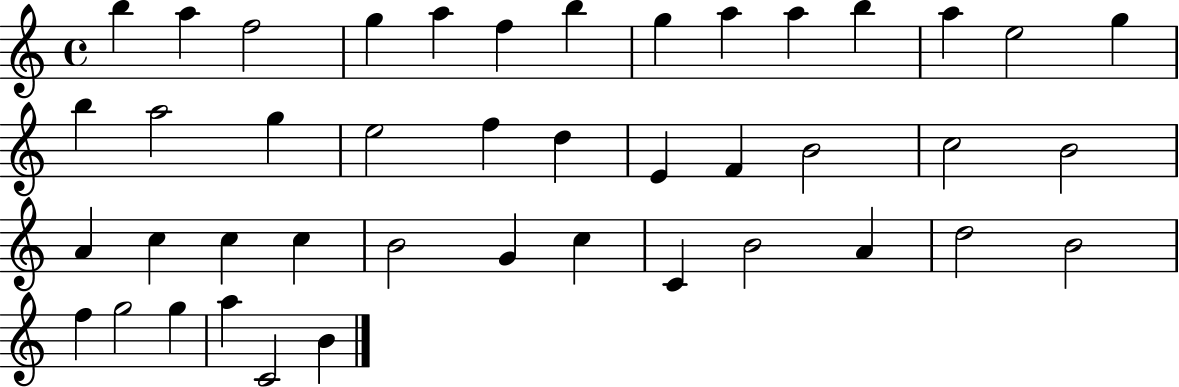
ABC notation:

X:1
T:
M:C
L:1/8
K:C
b2 a2 f4 | g2 a2 f2 b2 | g2 a2 a2 b2 | a2 e4 g2 |
b2 a4 g2 | e4 f2 d2 | E2 F2 B4 | c4 B4 |
A2 c2 c2 c2 | B4 G2 c2 | C2 B4 A2 | d4 B4 |
f2 g4 g2 | a2 C4 B2 |]